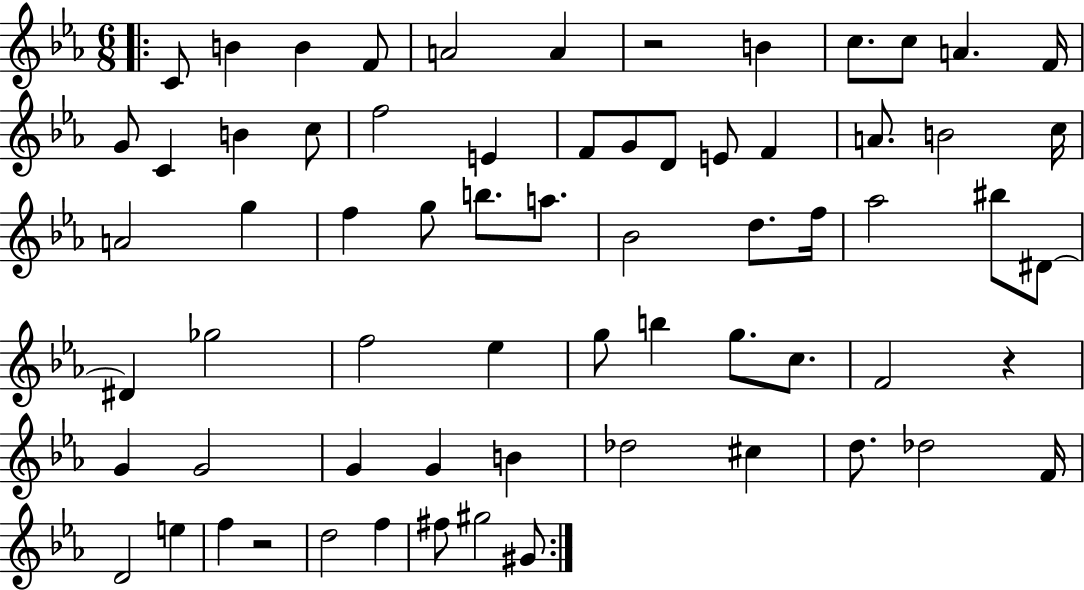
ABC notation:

X:1
T:
M:6/8
L:1/8
K:Eb
|: C =B2 =B2 F | =A4 =A2 | z4 =B2 | c3/2 c =A3 F/2 |
G C2 =B2 c | f4 =E2 | F G D =E F2 | =A3/2 =B4 c/2 |
=A4 g2 | f2 g =b3/2 =a3/2 | B4 d3/2 f/2 | a4 ^b ^D- |
^D2 _g4 | f4 e2 | g =b2 g3/2 c3/2 | F4 z2 |
G2 G4 | G2 G2 =B2 | _d4 ^c2 | d3/2 _d4 F/2 |
D4 =e2 | f2 z4 | d4 f2 | ^f ^g4 ^G :|